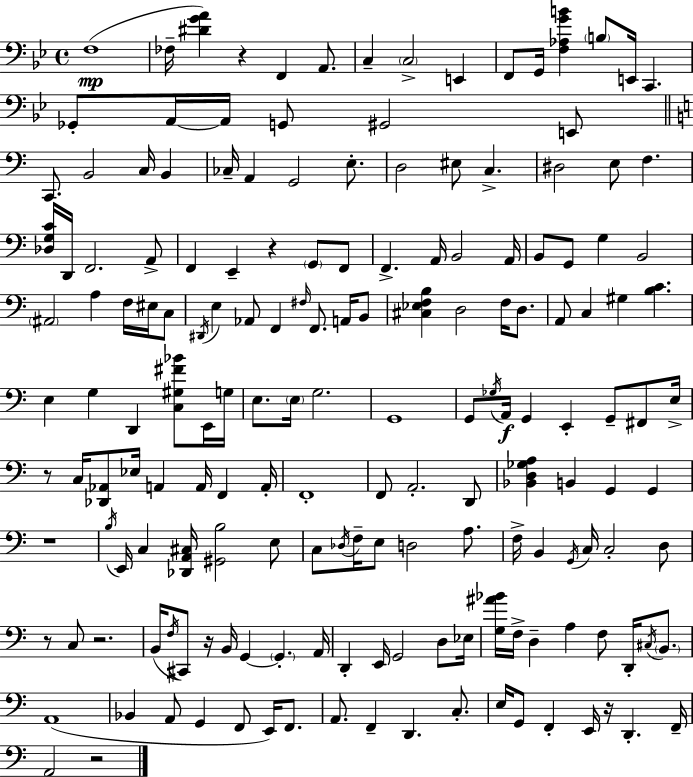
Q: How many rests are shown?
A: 9